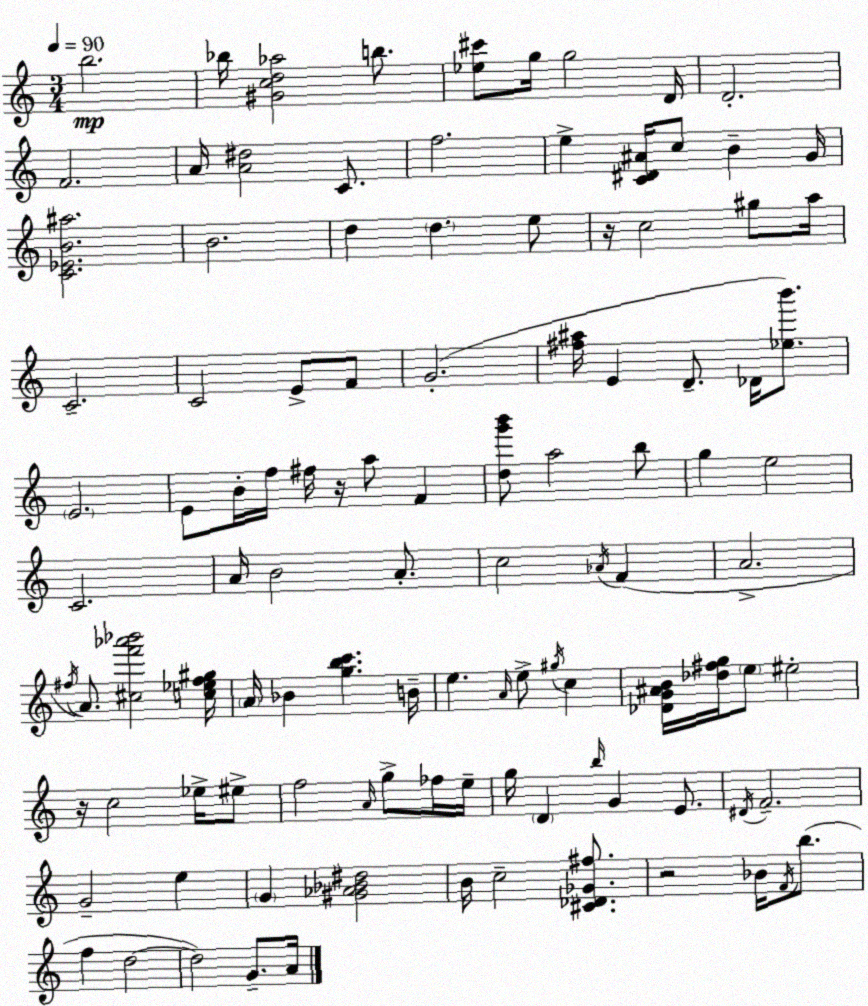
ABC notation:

X:1
T:
M:3/4
L:1/8
Q:1/4=90
K:C
!mp!b6 | _b/2 [^Gcd_a]4 =b3/2 | [_e^c'] g/2 g4 D/2 | .D6 |
F6 | A/2 [A^d]4 C3/2 | f6 | !accent!e2 [C^D^A]/2 c !tenuto!B2 G/2 |
[C_EB^a]6 | B6 | d2 d3 e | z/2 c4 ^g a/2 |
!tenuto!C6 | C4 !accent!E F | (.G6 | [^f^a]/2 E2 !tenuto!D3/2 _D/2 [_eb']3/2) |
E6 | E .B/2 f/2 ^f/2 z/2 a =F2 | [dg'b'] a4 b | g2 e4 |
C6 | A/2 B4 .A3/2 | c4 {/_A/2} (F2 | !accent!A6 |
{/^f/2} A3/2) [^c=f'_a'_b']4 [=c_e^f^g]/2 | A/2 _B2 [g=bc']3 !tenuto!=B/2 | e3 {A/2} !accent!e {/^g/2} c2 | [_DG^AB]/2 [_d^fg]/2 e .^e4 |
z/2 c4 !accent!_e/2 !accent!^e | f4 {A/2} !accent!g _f/2 !tenuto!e/2 | g/2 D2 {b/2} G2 E3/2 | {/^D/2} !tenuto!F6 |
!tenuto!G4 e2 | G2 [^G_A_B^d]4 | B/2 !tenuto!c4 [^C_D_G^f]3/2 | z4 _B/2 {/F/2} (=b3/2 |
f2 d4- | d4) !tenuto!G3/2 A/2 |]